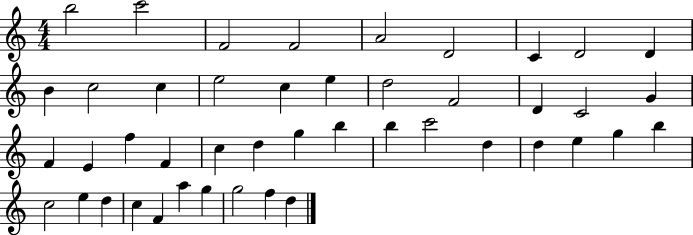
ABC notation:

X:1
T:
M:4/4
L:1/8
K:C
b4 c'4 | F4 F4 | A4 D4 | C2 D4 D2 |
B2 c4 c2 | e4 c2 e2 | d4 F4 | D2 C4 G2 |
F2 E2 f2 F2 | c2 d2 g2 b2 | b2 c'4 d2 | d2 e2 g2 b2 |
c4 e2 d2 | c2 F2 a2 g2 | g4 f2 d2 |]